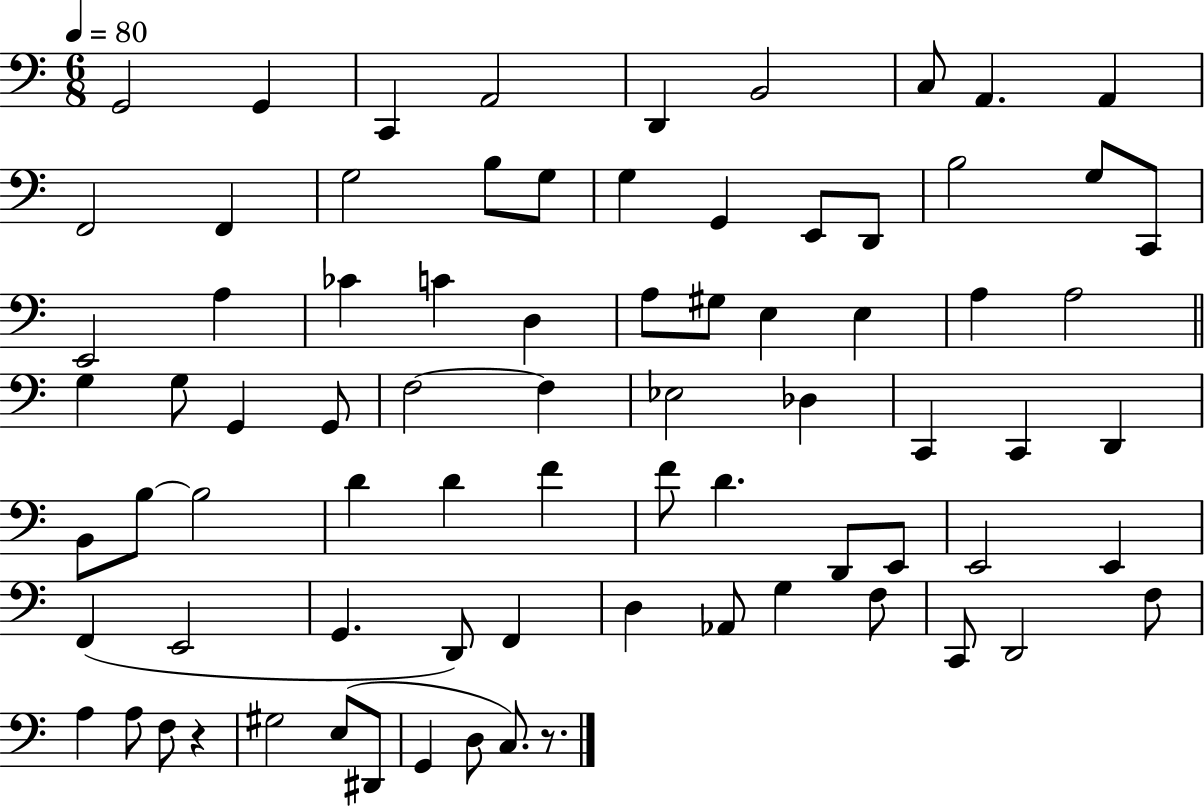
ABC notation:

X:1
T:
M:6/8
L:1/8
Q:1/4=80
K:C clef=bass
G,,4 G,,2 | C,,2 A,,4 | D,,2 B,,4 | C, A,,3 A,,2 |
F,,4 F,,2 | G,4 B, G, | G,2 G,,2 E,, D,, | B,4 G, C,, |
E,,4 A,2 | _C2 =C2 D,2 | A, ^G, E,2 E,2 | A,2 A,4 ||
K:C clef=bass
G,2 G, G,,2 G,, | F,4- F,2 | _E,4 _D,2 | C,,2 C,,2 D,,2 |
B,, B,- B,4 | D2 D2 F2 | F D3 D,, E,, | E,,4 E,,2 |
(F,,2 E,,4 | G,,3 D,,) F,,2 | D,2 _A,, G,2 F, | C,, D,,4 F, |
A,2 A, F, z2 | ^G,4 (E, ^D,, | G,,2 D, C,3/2) z3/2 |]